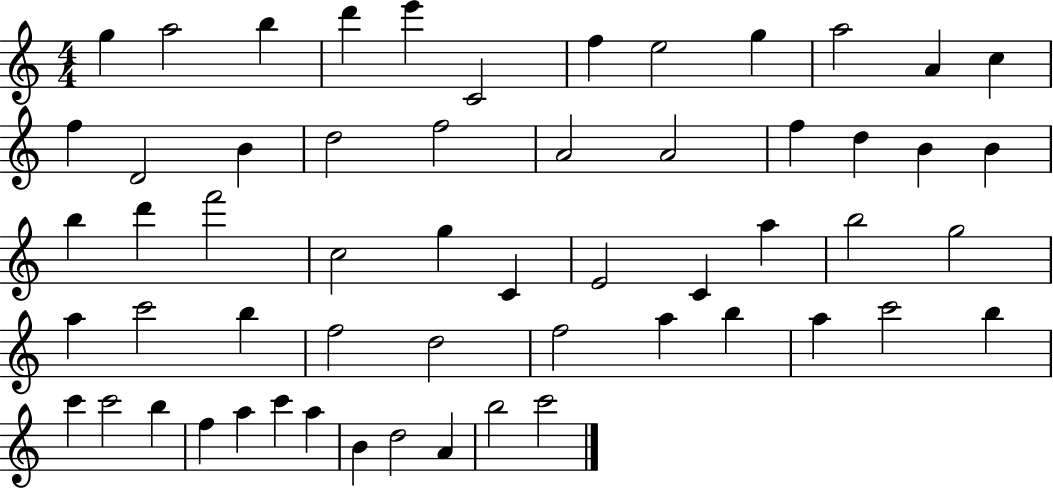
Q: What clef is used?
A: treble